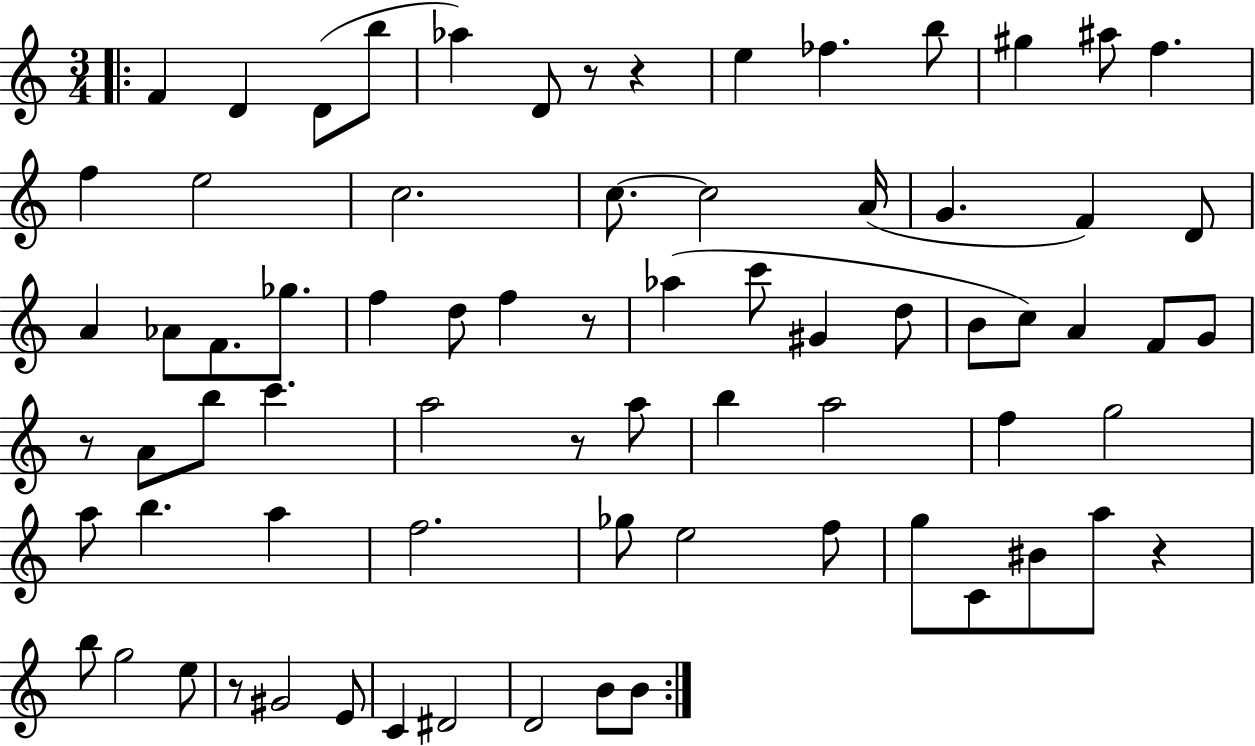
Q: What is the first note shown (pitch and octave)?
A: F4